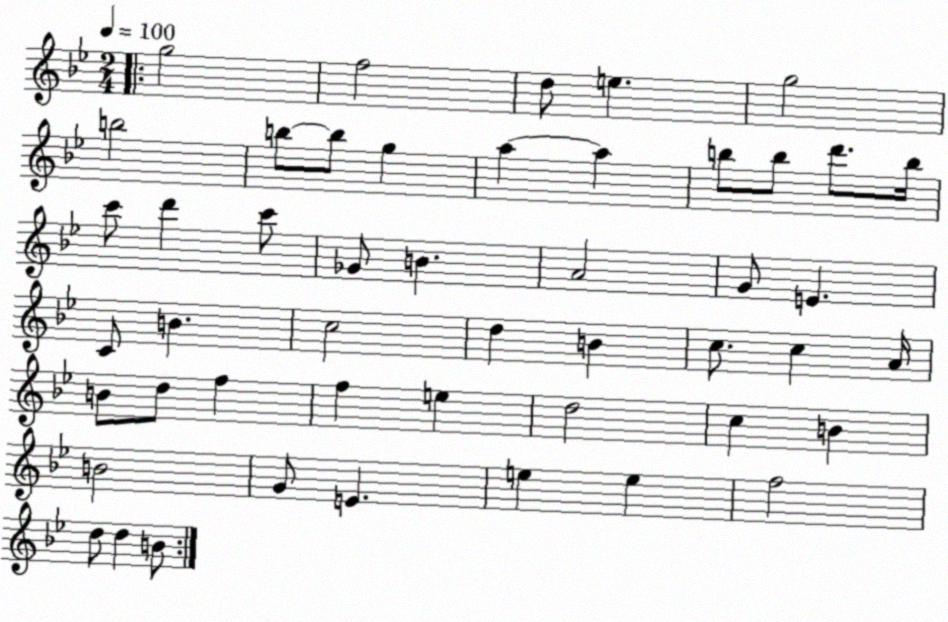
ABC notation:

X:1
T:
M:2/4
L:1/8
Q:1/4=100
K:Bb
|: g4 | f4 | d =e3 | g4 |
=b4 | =b- =b g2 | a2- a2 | =b =b d'3/2 =b/2 |
c' d'2 c' | _G =B3 | A4 | G =E3 |
C =B3 | c4 | d2 =B2 | c3/2 c2 A/2 |
=B d f2 | f2 =e2 | d4 | c2 =B2 |
=B4 | G =E3 | =e2 =e2 | f4 |
d d2 =B :|